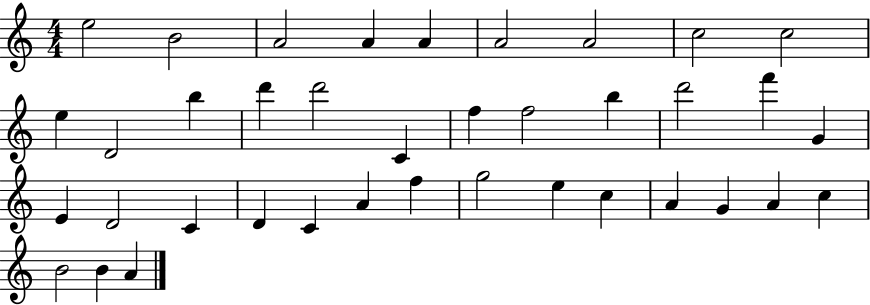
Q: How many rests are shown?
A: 0